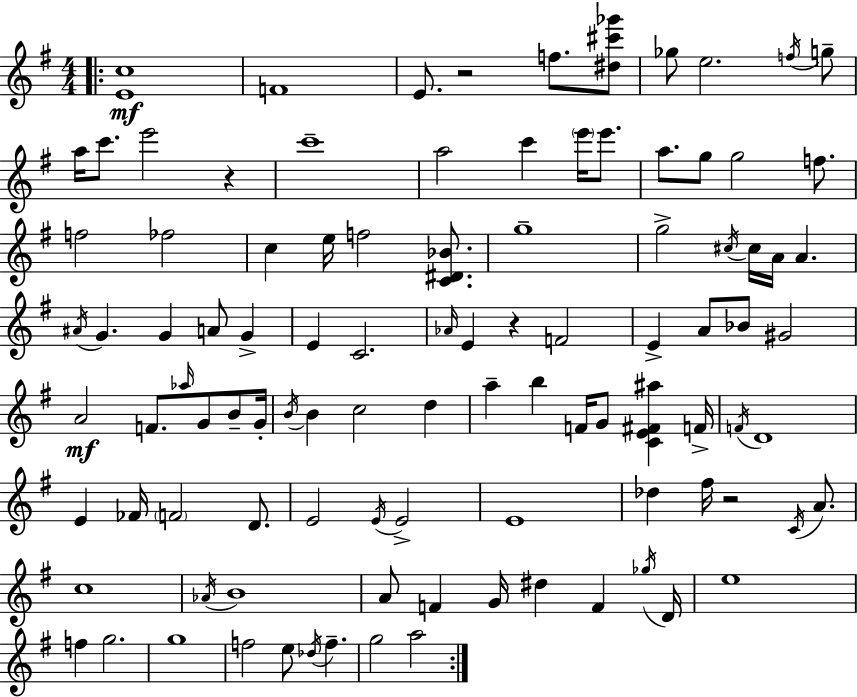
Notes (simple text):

[E4,C5]/w F4/w E4/e. R/h F5/e. [D#5,C#6,Gb6]/e Gb5/e E5/h. {F5/s} G5/e A5/s C6/e. E6/h R/q C6/w A5/h C6/q E6/s E6/e. A5/e. G5/e G5/h F5/e. F5/h Fb5/h C5/q E5/s F5/h [C4,D#4,Bb4]/e. G5/w G5/h {C#5/s} C#5/s A4/s A4/q. {A#4/s} G4/q. G4/q A4/e G4/q E4/q C4/h. {Ab4/s} E4/q R/q F4/h E4/q A4/e Bb4/e G#4/h A4/h F4/e. {Ab5/s} G4/e B4/e G4/s {B4/s} B4/q C5/h D5/q A5/q B5/q F4/s G4/e [C4,E4,F#4,A#5]/q F4/s {F4/s} D4/w E4/q Fb4/s F4/h D4/e. E4/h {E4/s} E4/h E4/w Db5/q F#5/s R/h {C4/s} A4/e. C5/w {Ab4/s} B4/w A4/e F4/q G4/s D#5/q F4/q {Gb5/s} D4/s E5/w F5/q G5/h. G5/w F5/h E5/e {Db5/s} F5/q. G5/h A5/h